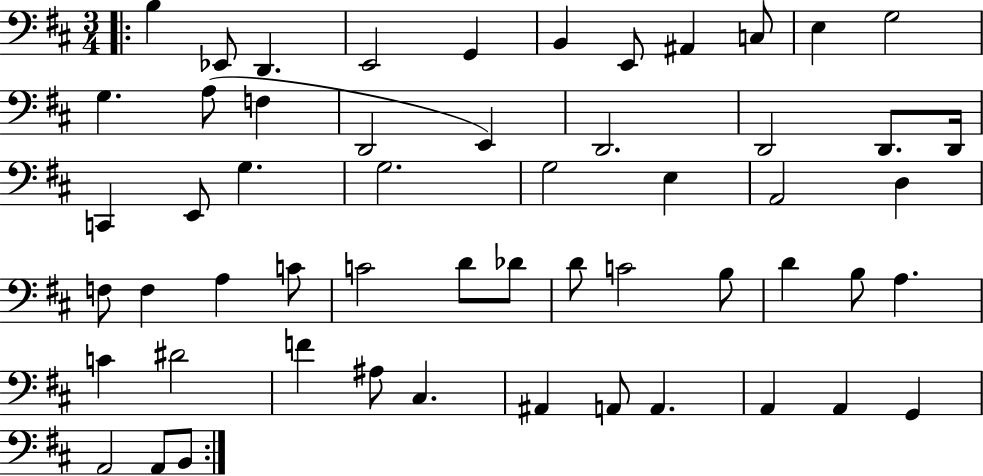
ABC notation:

X:1
T:
M:3/4
L:1/8
K:D clef=bass
|: B,2 _E,, D,,3 | E,,4 G,,2 | B,,2 E,, ^A,,2 =C, | E,2 G,4 |
G,3 (A, =F,2 | D,,4 E,,2) | D,,6 | D,,4 D,,3/2 D,,/2 |
=C,,2 E,, G,3 | G,6 | G,4 E,2 | A,,4 D,2 |
=F, =F,2 A,2 =C | =C4 D _D | D =C4 B, | D2 B, A,3 |
=C2 ^D4 | =F2 ^A, C,3 | ^A,,2 =A,, =A,,3 | A,,2 A,,2 G,,2 |
A,,4 A,, B,, :|